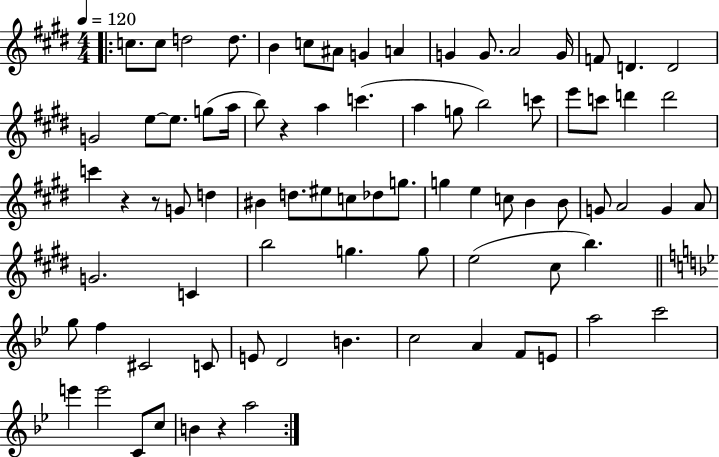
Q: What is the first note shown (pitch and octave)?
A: C5